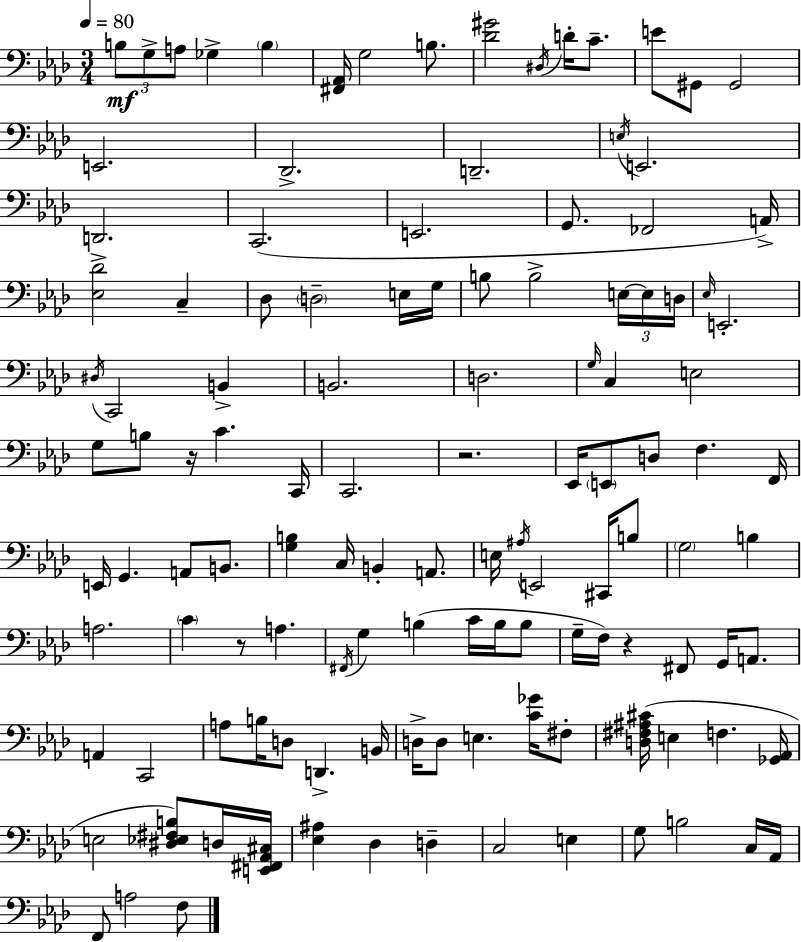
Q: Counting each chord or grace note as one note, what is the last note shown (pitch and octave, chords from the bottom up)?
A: F3